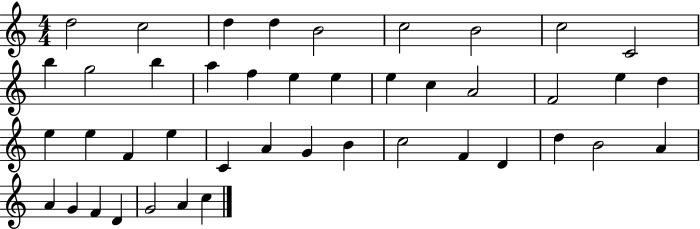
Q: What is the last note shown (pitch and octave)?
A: C5